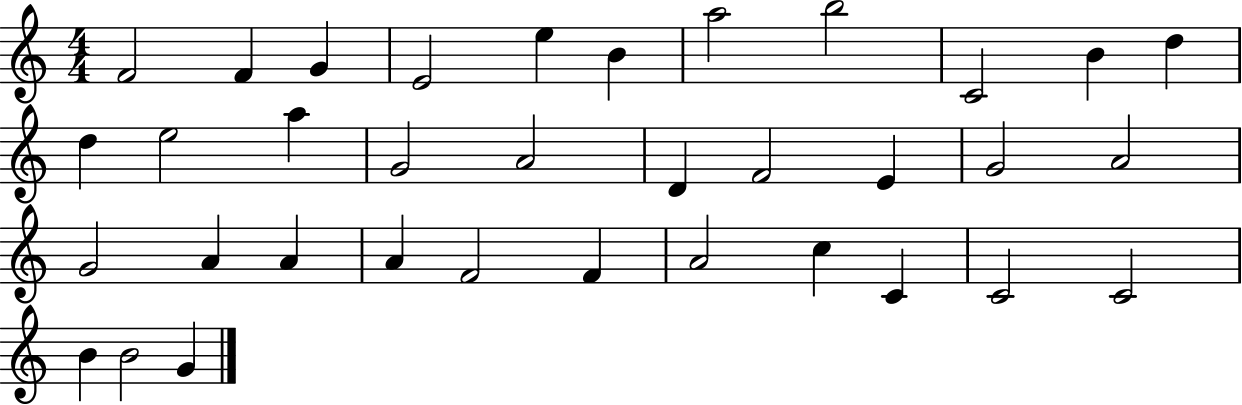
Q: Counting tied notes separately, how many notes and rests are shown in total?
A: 35